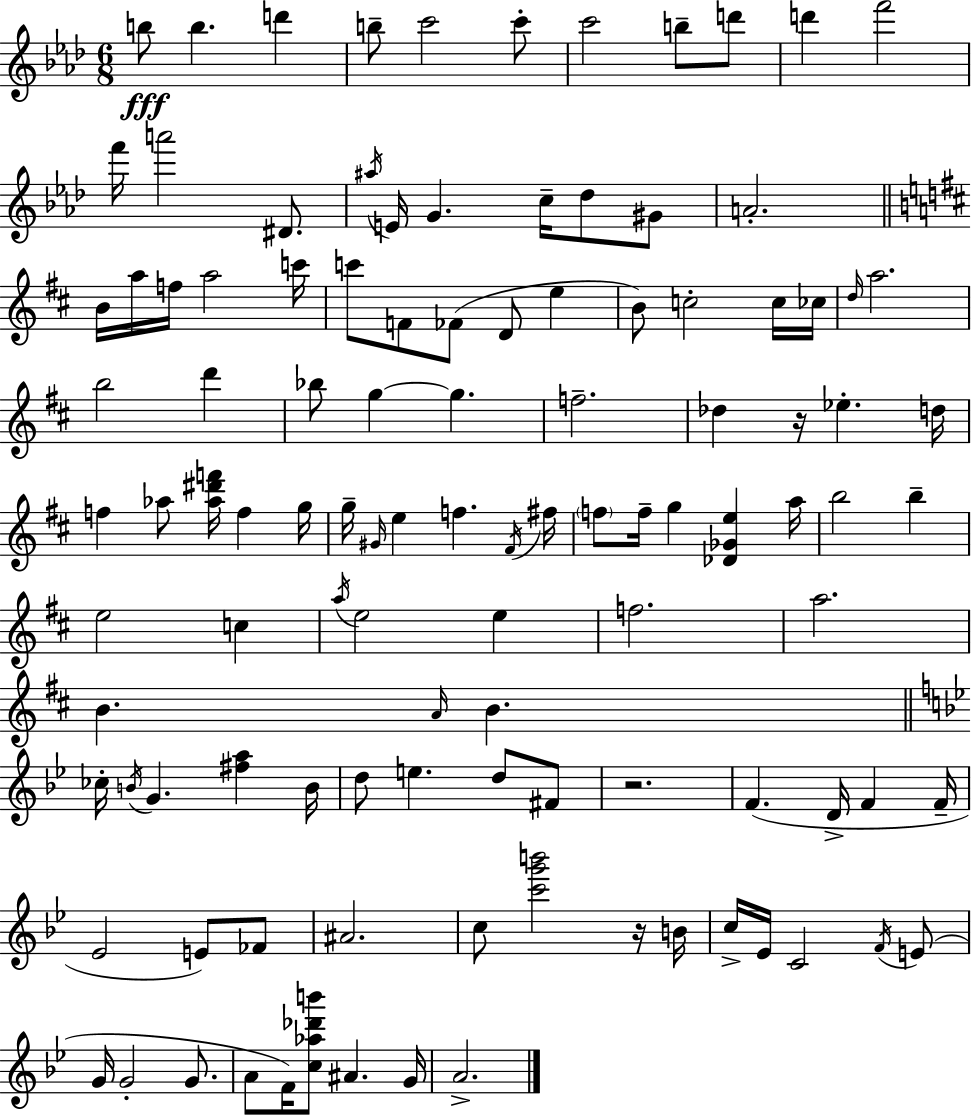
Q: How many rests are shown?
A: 3